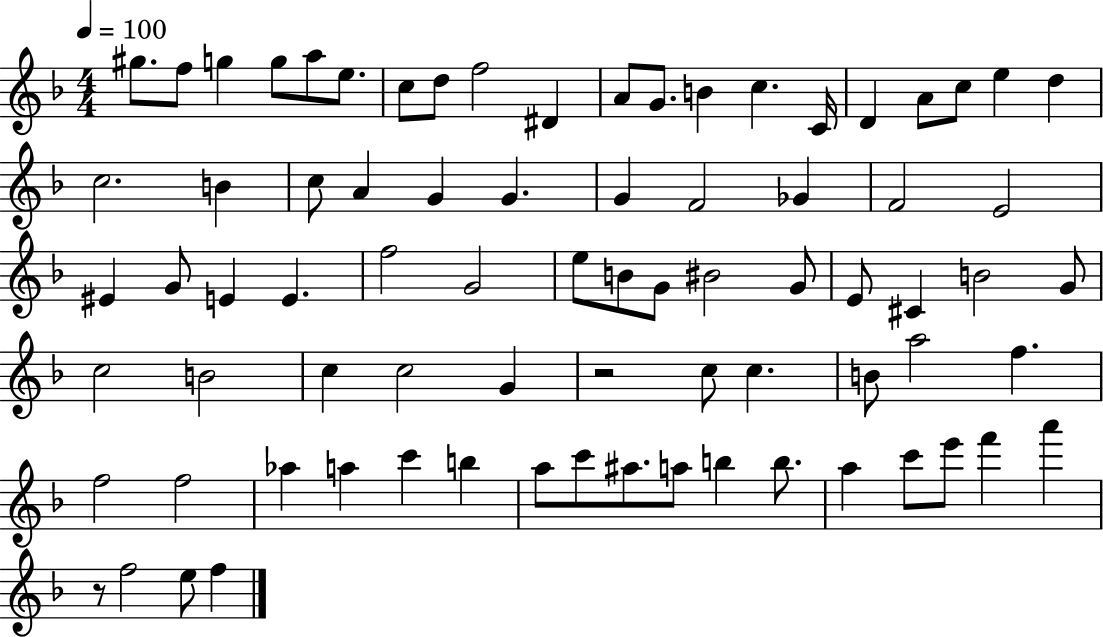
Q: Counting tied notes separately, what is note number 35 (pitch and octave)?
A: E4